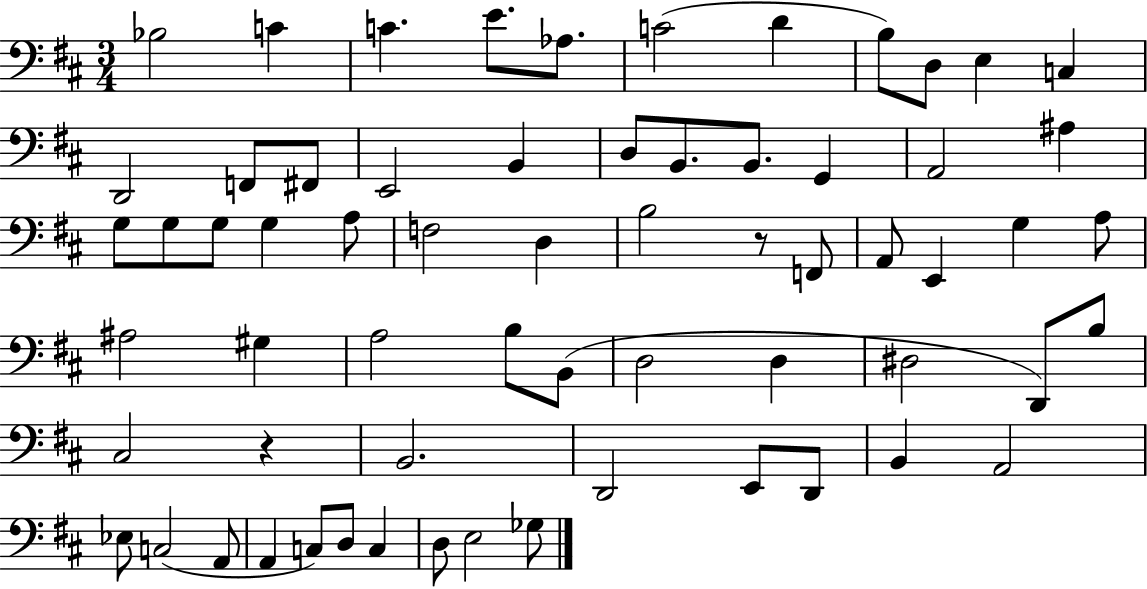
Bb3/h C4/q C4/q. E4/e. Ab3/e. C4/h D4/q B3/e D3/e E3/q C3/q D2/h F2/e F#2/e E2/h B2/q D3/e B2/e. B2/e. G2/q A2/h A#3/q G3/e G3/e G3/e G3/q A3/e F3/h D3/q B3/h R/e F2/e A2/e E2/q G3/q A3/e A#3/h G#3/q A3/h B3/e B2/e D3/h D3/q D#3/h D2/e B3/e C#3/h R/q B2/h. D2/h E2/e D2/e B2/q A2/h Eb3/e C3/h A2/e A2/q C3/e D3/e C3/q D3/e E3/h Gb3/e